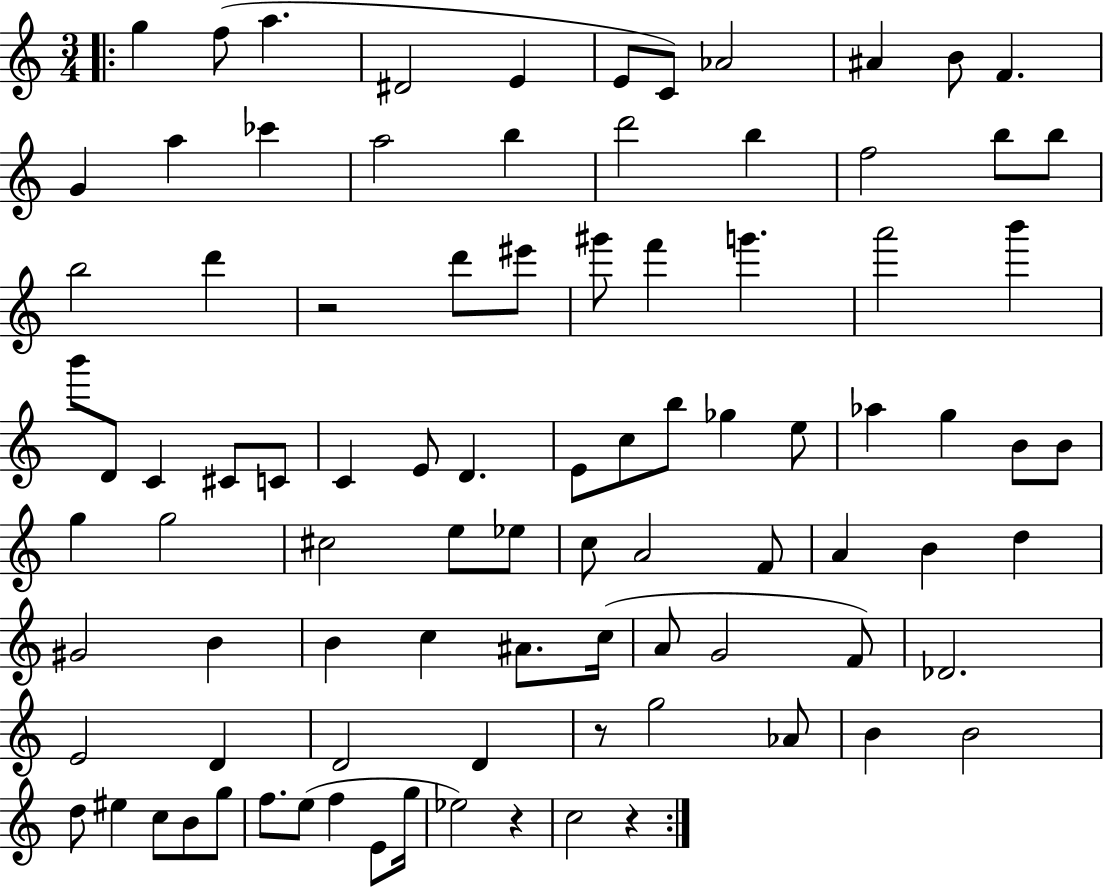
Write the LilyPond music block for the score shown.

{
  \clef treble
  \numericTimeSignature
  \time 3/4
  \key c \major
  \repeat volta 2 { \bar ".|:" g''4 f''8( a''4. | dis'2 e'4 | e'8 c'8) aes'2 | ais'4 b'8 f'4. | \break g'4 a''4 ces'''4 | a''2 b''4 | d'''2 b''4 | f''2 b''8 b''8 | \break b''2 d'''4 | r2 d'''8 eis'''8 | gis'''8 f'''4 g'''4. | a'''2 b'''4 | \break b'''8 d'8 c'4 cis'8 c'8 | c'4 e'8 d'4. | e'8 c''8 b''8 ges''4 e''8 | aes''4 g''4 b'8 b'8 | \break g''4 g''2 | cis''2 e''8 ees''8 | c''8 a'2 f'8 | a'4 b'4 d''4 | \break gis'2 b'4 | b'4 c''4 ais'8. c''16( | a'8 g'2 f'8) | des'2. | \break e'2 d'4 | d'2 d'4 | r8 g''2 aes'8 | b'4 b'2 | \break d''8 eis''4 c''8 b'8 g''8 | f''8. e''8( f''4 e'8 g''16 | ees''2) r4 | c''2 r4 | \break }
}